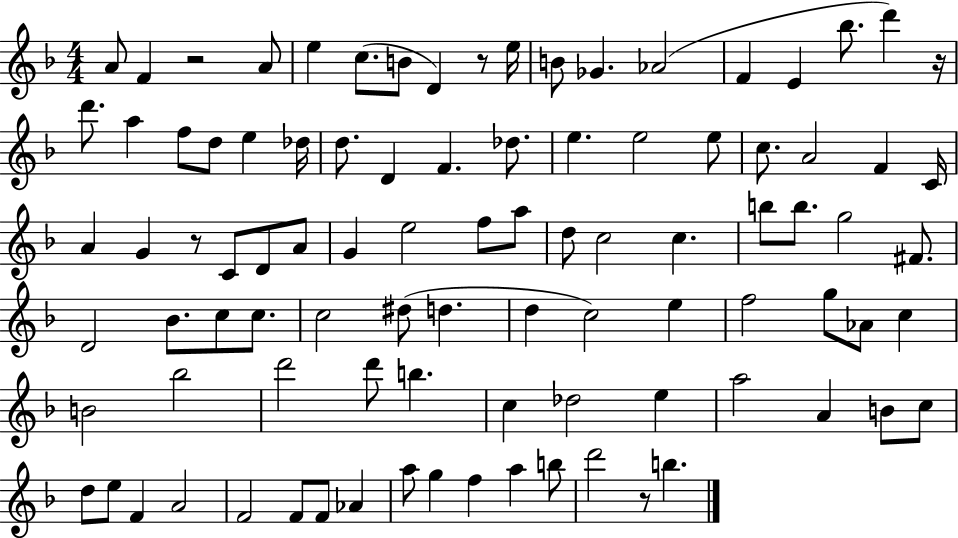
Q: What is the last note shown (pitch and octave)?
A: B5